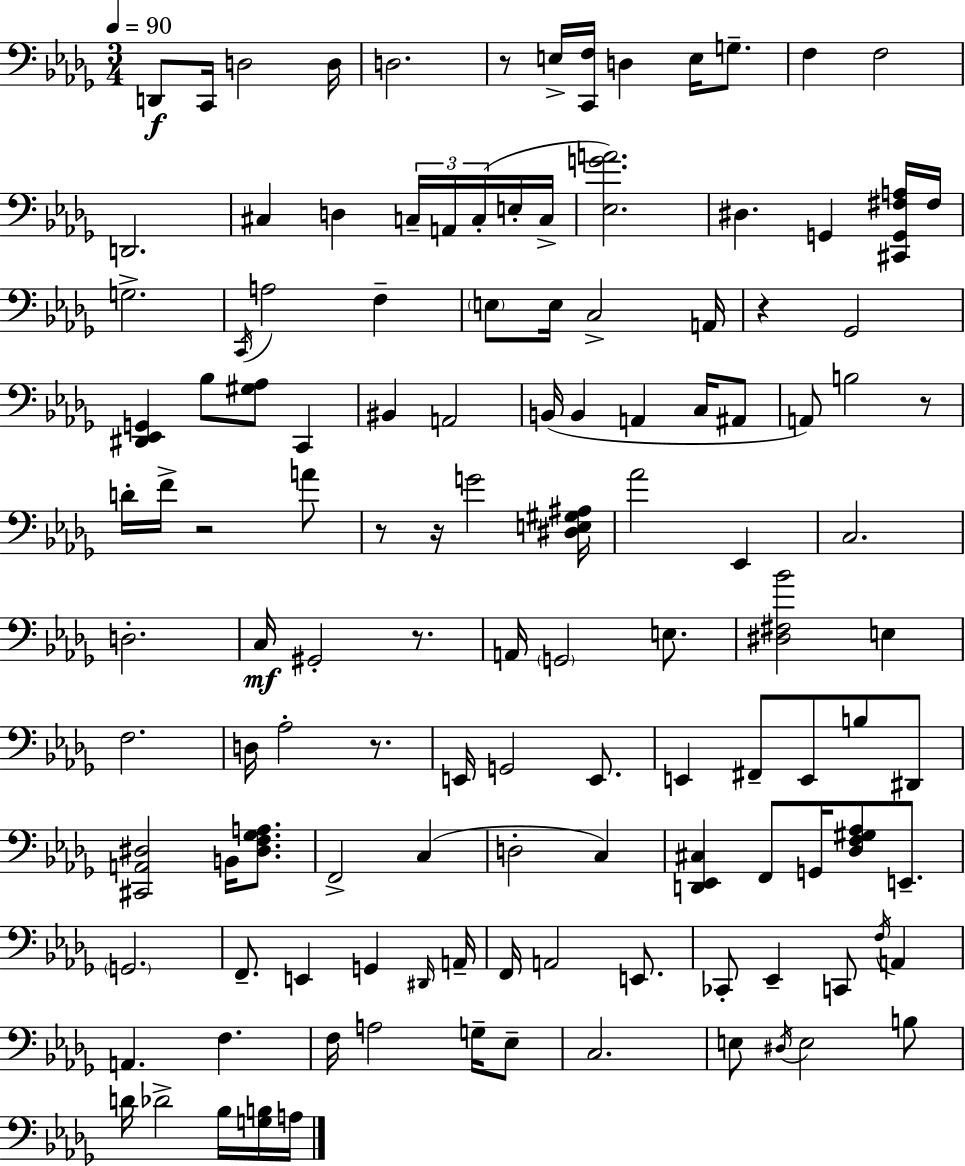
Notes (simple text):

D2/e C2/s D3/h D3/s D3/h. R/e E3/s [C2,F3]/s D3/q E3/s G3/e. F3/q F3/h D2/h. C#3/q D3/q 3(C3/s A2/s C3/s) E3/s C3/s [Eb3,G4,A4]/h. D#3/q. G2/q [C#2,G2,F#3,A3]/s F#3/s G3/h. {C2/s} A3/h F3/q E3/e E3/s C3/h A2/s R/q Gb2/h [D#2,Eb2,G2]/q Bb3/e [G#3,Ab3]/e C2/q B#2/q A2/h B2/s B2/q A2/q C3/s A#2/e A2/e B3/h R/e D4/s F4/s R/h A4/e R/e R/s G4/h [D#3,E3,G#3,A#3]/s Ab4/h Eb2/q C3/h. D3/h. C3/s G#2/h R/e. A2/s G2/h E3/e. [D#3,F#3,Bb4]/h E3/q F3/h. D3/s Ab3/h R/e. E2/s G2/h E2/e. E2/q F#2/e E2/e B3/e D#2/e [C#2,A2,D#3]/h B2/s [D#3,F3,Gb3,A3]/e. F2/h C3/q D3/h C3/q [D2,Eb2,C#3]/q F2/e G2/s [Db3,F3,G#3,Ab3]/e E2/e. G2/h. F2/e. E2/q G2/q {D#2/s} A2/s F2/s A2/h E2/e. Cb2/e Eb2/q C2/e {F3/s} A2/q A2/q. F3/q. F3/s A3/h G3/s Eb3/e C3/h. E3/e {D#3/s} E3/h B3/e D4/s Db4/h Bb3/s [G3,B3]/s A3/s